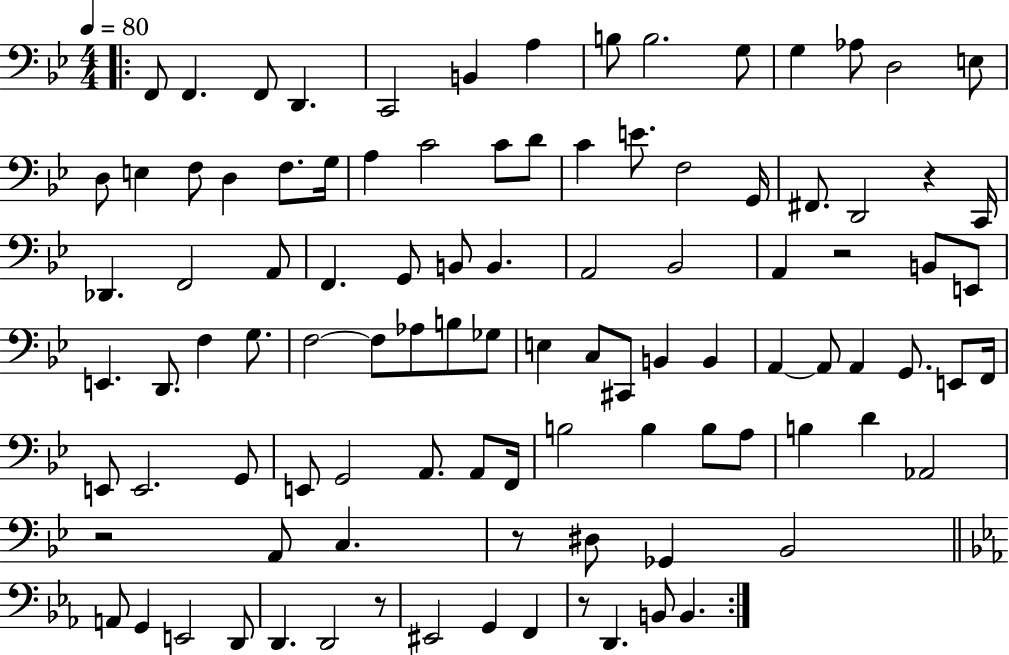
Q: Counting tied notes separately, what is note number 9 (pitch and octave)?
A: B3